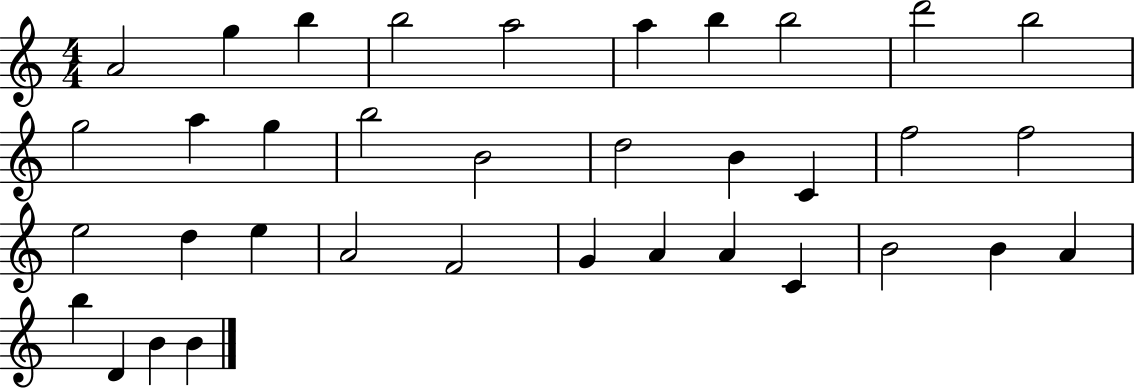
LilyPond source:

{
  \clef treble
  \numericTimeSignature
  \time 4/4
  \key c \major
  a'2 g''4 b''4 | b''2 a''2 | a''4 b''4 b''2 | d'''2 b''2 | \break g''2 a''4 g''4 | b''2 b'2 | d''2 b'4 c'4 | f''2 f''2 | \break e''2 d''4 e''4 | a'2 f'2 | g'4 a'4 a'4 c'4 | b'2 b'4 a'4 | \break b''4 d'4 b'4 b'4 | \bar "|."
}